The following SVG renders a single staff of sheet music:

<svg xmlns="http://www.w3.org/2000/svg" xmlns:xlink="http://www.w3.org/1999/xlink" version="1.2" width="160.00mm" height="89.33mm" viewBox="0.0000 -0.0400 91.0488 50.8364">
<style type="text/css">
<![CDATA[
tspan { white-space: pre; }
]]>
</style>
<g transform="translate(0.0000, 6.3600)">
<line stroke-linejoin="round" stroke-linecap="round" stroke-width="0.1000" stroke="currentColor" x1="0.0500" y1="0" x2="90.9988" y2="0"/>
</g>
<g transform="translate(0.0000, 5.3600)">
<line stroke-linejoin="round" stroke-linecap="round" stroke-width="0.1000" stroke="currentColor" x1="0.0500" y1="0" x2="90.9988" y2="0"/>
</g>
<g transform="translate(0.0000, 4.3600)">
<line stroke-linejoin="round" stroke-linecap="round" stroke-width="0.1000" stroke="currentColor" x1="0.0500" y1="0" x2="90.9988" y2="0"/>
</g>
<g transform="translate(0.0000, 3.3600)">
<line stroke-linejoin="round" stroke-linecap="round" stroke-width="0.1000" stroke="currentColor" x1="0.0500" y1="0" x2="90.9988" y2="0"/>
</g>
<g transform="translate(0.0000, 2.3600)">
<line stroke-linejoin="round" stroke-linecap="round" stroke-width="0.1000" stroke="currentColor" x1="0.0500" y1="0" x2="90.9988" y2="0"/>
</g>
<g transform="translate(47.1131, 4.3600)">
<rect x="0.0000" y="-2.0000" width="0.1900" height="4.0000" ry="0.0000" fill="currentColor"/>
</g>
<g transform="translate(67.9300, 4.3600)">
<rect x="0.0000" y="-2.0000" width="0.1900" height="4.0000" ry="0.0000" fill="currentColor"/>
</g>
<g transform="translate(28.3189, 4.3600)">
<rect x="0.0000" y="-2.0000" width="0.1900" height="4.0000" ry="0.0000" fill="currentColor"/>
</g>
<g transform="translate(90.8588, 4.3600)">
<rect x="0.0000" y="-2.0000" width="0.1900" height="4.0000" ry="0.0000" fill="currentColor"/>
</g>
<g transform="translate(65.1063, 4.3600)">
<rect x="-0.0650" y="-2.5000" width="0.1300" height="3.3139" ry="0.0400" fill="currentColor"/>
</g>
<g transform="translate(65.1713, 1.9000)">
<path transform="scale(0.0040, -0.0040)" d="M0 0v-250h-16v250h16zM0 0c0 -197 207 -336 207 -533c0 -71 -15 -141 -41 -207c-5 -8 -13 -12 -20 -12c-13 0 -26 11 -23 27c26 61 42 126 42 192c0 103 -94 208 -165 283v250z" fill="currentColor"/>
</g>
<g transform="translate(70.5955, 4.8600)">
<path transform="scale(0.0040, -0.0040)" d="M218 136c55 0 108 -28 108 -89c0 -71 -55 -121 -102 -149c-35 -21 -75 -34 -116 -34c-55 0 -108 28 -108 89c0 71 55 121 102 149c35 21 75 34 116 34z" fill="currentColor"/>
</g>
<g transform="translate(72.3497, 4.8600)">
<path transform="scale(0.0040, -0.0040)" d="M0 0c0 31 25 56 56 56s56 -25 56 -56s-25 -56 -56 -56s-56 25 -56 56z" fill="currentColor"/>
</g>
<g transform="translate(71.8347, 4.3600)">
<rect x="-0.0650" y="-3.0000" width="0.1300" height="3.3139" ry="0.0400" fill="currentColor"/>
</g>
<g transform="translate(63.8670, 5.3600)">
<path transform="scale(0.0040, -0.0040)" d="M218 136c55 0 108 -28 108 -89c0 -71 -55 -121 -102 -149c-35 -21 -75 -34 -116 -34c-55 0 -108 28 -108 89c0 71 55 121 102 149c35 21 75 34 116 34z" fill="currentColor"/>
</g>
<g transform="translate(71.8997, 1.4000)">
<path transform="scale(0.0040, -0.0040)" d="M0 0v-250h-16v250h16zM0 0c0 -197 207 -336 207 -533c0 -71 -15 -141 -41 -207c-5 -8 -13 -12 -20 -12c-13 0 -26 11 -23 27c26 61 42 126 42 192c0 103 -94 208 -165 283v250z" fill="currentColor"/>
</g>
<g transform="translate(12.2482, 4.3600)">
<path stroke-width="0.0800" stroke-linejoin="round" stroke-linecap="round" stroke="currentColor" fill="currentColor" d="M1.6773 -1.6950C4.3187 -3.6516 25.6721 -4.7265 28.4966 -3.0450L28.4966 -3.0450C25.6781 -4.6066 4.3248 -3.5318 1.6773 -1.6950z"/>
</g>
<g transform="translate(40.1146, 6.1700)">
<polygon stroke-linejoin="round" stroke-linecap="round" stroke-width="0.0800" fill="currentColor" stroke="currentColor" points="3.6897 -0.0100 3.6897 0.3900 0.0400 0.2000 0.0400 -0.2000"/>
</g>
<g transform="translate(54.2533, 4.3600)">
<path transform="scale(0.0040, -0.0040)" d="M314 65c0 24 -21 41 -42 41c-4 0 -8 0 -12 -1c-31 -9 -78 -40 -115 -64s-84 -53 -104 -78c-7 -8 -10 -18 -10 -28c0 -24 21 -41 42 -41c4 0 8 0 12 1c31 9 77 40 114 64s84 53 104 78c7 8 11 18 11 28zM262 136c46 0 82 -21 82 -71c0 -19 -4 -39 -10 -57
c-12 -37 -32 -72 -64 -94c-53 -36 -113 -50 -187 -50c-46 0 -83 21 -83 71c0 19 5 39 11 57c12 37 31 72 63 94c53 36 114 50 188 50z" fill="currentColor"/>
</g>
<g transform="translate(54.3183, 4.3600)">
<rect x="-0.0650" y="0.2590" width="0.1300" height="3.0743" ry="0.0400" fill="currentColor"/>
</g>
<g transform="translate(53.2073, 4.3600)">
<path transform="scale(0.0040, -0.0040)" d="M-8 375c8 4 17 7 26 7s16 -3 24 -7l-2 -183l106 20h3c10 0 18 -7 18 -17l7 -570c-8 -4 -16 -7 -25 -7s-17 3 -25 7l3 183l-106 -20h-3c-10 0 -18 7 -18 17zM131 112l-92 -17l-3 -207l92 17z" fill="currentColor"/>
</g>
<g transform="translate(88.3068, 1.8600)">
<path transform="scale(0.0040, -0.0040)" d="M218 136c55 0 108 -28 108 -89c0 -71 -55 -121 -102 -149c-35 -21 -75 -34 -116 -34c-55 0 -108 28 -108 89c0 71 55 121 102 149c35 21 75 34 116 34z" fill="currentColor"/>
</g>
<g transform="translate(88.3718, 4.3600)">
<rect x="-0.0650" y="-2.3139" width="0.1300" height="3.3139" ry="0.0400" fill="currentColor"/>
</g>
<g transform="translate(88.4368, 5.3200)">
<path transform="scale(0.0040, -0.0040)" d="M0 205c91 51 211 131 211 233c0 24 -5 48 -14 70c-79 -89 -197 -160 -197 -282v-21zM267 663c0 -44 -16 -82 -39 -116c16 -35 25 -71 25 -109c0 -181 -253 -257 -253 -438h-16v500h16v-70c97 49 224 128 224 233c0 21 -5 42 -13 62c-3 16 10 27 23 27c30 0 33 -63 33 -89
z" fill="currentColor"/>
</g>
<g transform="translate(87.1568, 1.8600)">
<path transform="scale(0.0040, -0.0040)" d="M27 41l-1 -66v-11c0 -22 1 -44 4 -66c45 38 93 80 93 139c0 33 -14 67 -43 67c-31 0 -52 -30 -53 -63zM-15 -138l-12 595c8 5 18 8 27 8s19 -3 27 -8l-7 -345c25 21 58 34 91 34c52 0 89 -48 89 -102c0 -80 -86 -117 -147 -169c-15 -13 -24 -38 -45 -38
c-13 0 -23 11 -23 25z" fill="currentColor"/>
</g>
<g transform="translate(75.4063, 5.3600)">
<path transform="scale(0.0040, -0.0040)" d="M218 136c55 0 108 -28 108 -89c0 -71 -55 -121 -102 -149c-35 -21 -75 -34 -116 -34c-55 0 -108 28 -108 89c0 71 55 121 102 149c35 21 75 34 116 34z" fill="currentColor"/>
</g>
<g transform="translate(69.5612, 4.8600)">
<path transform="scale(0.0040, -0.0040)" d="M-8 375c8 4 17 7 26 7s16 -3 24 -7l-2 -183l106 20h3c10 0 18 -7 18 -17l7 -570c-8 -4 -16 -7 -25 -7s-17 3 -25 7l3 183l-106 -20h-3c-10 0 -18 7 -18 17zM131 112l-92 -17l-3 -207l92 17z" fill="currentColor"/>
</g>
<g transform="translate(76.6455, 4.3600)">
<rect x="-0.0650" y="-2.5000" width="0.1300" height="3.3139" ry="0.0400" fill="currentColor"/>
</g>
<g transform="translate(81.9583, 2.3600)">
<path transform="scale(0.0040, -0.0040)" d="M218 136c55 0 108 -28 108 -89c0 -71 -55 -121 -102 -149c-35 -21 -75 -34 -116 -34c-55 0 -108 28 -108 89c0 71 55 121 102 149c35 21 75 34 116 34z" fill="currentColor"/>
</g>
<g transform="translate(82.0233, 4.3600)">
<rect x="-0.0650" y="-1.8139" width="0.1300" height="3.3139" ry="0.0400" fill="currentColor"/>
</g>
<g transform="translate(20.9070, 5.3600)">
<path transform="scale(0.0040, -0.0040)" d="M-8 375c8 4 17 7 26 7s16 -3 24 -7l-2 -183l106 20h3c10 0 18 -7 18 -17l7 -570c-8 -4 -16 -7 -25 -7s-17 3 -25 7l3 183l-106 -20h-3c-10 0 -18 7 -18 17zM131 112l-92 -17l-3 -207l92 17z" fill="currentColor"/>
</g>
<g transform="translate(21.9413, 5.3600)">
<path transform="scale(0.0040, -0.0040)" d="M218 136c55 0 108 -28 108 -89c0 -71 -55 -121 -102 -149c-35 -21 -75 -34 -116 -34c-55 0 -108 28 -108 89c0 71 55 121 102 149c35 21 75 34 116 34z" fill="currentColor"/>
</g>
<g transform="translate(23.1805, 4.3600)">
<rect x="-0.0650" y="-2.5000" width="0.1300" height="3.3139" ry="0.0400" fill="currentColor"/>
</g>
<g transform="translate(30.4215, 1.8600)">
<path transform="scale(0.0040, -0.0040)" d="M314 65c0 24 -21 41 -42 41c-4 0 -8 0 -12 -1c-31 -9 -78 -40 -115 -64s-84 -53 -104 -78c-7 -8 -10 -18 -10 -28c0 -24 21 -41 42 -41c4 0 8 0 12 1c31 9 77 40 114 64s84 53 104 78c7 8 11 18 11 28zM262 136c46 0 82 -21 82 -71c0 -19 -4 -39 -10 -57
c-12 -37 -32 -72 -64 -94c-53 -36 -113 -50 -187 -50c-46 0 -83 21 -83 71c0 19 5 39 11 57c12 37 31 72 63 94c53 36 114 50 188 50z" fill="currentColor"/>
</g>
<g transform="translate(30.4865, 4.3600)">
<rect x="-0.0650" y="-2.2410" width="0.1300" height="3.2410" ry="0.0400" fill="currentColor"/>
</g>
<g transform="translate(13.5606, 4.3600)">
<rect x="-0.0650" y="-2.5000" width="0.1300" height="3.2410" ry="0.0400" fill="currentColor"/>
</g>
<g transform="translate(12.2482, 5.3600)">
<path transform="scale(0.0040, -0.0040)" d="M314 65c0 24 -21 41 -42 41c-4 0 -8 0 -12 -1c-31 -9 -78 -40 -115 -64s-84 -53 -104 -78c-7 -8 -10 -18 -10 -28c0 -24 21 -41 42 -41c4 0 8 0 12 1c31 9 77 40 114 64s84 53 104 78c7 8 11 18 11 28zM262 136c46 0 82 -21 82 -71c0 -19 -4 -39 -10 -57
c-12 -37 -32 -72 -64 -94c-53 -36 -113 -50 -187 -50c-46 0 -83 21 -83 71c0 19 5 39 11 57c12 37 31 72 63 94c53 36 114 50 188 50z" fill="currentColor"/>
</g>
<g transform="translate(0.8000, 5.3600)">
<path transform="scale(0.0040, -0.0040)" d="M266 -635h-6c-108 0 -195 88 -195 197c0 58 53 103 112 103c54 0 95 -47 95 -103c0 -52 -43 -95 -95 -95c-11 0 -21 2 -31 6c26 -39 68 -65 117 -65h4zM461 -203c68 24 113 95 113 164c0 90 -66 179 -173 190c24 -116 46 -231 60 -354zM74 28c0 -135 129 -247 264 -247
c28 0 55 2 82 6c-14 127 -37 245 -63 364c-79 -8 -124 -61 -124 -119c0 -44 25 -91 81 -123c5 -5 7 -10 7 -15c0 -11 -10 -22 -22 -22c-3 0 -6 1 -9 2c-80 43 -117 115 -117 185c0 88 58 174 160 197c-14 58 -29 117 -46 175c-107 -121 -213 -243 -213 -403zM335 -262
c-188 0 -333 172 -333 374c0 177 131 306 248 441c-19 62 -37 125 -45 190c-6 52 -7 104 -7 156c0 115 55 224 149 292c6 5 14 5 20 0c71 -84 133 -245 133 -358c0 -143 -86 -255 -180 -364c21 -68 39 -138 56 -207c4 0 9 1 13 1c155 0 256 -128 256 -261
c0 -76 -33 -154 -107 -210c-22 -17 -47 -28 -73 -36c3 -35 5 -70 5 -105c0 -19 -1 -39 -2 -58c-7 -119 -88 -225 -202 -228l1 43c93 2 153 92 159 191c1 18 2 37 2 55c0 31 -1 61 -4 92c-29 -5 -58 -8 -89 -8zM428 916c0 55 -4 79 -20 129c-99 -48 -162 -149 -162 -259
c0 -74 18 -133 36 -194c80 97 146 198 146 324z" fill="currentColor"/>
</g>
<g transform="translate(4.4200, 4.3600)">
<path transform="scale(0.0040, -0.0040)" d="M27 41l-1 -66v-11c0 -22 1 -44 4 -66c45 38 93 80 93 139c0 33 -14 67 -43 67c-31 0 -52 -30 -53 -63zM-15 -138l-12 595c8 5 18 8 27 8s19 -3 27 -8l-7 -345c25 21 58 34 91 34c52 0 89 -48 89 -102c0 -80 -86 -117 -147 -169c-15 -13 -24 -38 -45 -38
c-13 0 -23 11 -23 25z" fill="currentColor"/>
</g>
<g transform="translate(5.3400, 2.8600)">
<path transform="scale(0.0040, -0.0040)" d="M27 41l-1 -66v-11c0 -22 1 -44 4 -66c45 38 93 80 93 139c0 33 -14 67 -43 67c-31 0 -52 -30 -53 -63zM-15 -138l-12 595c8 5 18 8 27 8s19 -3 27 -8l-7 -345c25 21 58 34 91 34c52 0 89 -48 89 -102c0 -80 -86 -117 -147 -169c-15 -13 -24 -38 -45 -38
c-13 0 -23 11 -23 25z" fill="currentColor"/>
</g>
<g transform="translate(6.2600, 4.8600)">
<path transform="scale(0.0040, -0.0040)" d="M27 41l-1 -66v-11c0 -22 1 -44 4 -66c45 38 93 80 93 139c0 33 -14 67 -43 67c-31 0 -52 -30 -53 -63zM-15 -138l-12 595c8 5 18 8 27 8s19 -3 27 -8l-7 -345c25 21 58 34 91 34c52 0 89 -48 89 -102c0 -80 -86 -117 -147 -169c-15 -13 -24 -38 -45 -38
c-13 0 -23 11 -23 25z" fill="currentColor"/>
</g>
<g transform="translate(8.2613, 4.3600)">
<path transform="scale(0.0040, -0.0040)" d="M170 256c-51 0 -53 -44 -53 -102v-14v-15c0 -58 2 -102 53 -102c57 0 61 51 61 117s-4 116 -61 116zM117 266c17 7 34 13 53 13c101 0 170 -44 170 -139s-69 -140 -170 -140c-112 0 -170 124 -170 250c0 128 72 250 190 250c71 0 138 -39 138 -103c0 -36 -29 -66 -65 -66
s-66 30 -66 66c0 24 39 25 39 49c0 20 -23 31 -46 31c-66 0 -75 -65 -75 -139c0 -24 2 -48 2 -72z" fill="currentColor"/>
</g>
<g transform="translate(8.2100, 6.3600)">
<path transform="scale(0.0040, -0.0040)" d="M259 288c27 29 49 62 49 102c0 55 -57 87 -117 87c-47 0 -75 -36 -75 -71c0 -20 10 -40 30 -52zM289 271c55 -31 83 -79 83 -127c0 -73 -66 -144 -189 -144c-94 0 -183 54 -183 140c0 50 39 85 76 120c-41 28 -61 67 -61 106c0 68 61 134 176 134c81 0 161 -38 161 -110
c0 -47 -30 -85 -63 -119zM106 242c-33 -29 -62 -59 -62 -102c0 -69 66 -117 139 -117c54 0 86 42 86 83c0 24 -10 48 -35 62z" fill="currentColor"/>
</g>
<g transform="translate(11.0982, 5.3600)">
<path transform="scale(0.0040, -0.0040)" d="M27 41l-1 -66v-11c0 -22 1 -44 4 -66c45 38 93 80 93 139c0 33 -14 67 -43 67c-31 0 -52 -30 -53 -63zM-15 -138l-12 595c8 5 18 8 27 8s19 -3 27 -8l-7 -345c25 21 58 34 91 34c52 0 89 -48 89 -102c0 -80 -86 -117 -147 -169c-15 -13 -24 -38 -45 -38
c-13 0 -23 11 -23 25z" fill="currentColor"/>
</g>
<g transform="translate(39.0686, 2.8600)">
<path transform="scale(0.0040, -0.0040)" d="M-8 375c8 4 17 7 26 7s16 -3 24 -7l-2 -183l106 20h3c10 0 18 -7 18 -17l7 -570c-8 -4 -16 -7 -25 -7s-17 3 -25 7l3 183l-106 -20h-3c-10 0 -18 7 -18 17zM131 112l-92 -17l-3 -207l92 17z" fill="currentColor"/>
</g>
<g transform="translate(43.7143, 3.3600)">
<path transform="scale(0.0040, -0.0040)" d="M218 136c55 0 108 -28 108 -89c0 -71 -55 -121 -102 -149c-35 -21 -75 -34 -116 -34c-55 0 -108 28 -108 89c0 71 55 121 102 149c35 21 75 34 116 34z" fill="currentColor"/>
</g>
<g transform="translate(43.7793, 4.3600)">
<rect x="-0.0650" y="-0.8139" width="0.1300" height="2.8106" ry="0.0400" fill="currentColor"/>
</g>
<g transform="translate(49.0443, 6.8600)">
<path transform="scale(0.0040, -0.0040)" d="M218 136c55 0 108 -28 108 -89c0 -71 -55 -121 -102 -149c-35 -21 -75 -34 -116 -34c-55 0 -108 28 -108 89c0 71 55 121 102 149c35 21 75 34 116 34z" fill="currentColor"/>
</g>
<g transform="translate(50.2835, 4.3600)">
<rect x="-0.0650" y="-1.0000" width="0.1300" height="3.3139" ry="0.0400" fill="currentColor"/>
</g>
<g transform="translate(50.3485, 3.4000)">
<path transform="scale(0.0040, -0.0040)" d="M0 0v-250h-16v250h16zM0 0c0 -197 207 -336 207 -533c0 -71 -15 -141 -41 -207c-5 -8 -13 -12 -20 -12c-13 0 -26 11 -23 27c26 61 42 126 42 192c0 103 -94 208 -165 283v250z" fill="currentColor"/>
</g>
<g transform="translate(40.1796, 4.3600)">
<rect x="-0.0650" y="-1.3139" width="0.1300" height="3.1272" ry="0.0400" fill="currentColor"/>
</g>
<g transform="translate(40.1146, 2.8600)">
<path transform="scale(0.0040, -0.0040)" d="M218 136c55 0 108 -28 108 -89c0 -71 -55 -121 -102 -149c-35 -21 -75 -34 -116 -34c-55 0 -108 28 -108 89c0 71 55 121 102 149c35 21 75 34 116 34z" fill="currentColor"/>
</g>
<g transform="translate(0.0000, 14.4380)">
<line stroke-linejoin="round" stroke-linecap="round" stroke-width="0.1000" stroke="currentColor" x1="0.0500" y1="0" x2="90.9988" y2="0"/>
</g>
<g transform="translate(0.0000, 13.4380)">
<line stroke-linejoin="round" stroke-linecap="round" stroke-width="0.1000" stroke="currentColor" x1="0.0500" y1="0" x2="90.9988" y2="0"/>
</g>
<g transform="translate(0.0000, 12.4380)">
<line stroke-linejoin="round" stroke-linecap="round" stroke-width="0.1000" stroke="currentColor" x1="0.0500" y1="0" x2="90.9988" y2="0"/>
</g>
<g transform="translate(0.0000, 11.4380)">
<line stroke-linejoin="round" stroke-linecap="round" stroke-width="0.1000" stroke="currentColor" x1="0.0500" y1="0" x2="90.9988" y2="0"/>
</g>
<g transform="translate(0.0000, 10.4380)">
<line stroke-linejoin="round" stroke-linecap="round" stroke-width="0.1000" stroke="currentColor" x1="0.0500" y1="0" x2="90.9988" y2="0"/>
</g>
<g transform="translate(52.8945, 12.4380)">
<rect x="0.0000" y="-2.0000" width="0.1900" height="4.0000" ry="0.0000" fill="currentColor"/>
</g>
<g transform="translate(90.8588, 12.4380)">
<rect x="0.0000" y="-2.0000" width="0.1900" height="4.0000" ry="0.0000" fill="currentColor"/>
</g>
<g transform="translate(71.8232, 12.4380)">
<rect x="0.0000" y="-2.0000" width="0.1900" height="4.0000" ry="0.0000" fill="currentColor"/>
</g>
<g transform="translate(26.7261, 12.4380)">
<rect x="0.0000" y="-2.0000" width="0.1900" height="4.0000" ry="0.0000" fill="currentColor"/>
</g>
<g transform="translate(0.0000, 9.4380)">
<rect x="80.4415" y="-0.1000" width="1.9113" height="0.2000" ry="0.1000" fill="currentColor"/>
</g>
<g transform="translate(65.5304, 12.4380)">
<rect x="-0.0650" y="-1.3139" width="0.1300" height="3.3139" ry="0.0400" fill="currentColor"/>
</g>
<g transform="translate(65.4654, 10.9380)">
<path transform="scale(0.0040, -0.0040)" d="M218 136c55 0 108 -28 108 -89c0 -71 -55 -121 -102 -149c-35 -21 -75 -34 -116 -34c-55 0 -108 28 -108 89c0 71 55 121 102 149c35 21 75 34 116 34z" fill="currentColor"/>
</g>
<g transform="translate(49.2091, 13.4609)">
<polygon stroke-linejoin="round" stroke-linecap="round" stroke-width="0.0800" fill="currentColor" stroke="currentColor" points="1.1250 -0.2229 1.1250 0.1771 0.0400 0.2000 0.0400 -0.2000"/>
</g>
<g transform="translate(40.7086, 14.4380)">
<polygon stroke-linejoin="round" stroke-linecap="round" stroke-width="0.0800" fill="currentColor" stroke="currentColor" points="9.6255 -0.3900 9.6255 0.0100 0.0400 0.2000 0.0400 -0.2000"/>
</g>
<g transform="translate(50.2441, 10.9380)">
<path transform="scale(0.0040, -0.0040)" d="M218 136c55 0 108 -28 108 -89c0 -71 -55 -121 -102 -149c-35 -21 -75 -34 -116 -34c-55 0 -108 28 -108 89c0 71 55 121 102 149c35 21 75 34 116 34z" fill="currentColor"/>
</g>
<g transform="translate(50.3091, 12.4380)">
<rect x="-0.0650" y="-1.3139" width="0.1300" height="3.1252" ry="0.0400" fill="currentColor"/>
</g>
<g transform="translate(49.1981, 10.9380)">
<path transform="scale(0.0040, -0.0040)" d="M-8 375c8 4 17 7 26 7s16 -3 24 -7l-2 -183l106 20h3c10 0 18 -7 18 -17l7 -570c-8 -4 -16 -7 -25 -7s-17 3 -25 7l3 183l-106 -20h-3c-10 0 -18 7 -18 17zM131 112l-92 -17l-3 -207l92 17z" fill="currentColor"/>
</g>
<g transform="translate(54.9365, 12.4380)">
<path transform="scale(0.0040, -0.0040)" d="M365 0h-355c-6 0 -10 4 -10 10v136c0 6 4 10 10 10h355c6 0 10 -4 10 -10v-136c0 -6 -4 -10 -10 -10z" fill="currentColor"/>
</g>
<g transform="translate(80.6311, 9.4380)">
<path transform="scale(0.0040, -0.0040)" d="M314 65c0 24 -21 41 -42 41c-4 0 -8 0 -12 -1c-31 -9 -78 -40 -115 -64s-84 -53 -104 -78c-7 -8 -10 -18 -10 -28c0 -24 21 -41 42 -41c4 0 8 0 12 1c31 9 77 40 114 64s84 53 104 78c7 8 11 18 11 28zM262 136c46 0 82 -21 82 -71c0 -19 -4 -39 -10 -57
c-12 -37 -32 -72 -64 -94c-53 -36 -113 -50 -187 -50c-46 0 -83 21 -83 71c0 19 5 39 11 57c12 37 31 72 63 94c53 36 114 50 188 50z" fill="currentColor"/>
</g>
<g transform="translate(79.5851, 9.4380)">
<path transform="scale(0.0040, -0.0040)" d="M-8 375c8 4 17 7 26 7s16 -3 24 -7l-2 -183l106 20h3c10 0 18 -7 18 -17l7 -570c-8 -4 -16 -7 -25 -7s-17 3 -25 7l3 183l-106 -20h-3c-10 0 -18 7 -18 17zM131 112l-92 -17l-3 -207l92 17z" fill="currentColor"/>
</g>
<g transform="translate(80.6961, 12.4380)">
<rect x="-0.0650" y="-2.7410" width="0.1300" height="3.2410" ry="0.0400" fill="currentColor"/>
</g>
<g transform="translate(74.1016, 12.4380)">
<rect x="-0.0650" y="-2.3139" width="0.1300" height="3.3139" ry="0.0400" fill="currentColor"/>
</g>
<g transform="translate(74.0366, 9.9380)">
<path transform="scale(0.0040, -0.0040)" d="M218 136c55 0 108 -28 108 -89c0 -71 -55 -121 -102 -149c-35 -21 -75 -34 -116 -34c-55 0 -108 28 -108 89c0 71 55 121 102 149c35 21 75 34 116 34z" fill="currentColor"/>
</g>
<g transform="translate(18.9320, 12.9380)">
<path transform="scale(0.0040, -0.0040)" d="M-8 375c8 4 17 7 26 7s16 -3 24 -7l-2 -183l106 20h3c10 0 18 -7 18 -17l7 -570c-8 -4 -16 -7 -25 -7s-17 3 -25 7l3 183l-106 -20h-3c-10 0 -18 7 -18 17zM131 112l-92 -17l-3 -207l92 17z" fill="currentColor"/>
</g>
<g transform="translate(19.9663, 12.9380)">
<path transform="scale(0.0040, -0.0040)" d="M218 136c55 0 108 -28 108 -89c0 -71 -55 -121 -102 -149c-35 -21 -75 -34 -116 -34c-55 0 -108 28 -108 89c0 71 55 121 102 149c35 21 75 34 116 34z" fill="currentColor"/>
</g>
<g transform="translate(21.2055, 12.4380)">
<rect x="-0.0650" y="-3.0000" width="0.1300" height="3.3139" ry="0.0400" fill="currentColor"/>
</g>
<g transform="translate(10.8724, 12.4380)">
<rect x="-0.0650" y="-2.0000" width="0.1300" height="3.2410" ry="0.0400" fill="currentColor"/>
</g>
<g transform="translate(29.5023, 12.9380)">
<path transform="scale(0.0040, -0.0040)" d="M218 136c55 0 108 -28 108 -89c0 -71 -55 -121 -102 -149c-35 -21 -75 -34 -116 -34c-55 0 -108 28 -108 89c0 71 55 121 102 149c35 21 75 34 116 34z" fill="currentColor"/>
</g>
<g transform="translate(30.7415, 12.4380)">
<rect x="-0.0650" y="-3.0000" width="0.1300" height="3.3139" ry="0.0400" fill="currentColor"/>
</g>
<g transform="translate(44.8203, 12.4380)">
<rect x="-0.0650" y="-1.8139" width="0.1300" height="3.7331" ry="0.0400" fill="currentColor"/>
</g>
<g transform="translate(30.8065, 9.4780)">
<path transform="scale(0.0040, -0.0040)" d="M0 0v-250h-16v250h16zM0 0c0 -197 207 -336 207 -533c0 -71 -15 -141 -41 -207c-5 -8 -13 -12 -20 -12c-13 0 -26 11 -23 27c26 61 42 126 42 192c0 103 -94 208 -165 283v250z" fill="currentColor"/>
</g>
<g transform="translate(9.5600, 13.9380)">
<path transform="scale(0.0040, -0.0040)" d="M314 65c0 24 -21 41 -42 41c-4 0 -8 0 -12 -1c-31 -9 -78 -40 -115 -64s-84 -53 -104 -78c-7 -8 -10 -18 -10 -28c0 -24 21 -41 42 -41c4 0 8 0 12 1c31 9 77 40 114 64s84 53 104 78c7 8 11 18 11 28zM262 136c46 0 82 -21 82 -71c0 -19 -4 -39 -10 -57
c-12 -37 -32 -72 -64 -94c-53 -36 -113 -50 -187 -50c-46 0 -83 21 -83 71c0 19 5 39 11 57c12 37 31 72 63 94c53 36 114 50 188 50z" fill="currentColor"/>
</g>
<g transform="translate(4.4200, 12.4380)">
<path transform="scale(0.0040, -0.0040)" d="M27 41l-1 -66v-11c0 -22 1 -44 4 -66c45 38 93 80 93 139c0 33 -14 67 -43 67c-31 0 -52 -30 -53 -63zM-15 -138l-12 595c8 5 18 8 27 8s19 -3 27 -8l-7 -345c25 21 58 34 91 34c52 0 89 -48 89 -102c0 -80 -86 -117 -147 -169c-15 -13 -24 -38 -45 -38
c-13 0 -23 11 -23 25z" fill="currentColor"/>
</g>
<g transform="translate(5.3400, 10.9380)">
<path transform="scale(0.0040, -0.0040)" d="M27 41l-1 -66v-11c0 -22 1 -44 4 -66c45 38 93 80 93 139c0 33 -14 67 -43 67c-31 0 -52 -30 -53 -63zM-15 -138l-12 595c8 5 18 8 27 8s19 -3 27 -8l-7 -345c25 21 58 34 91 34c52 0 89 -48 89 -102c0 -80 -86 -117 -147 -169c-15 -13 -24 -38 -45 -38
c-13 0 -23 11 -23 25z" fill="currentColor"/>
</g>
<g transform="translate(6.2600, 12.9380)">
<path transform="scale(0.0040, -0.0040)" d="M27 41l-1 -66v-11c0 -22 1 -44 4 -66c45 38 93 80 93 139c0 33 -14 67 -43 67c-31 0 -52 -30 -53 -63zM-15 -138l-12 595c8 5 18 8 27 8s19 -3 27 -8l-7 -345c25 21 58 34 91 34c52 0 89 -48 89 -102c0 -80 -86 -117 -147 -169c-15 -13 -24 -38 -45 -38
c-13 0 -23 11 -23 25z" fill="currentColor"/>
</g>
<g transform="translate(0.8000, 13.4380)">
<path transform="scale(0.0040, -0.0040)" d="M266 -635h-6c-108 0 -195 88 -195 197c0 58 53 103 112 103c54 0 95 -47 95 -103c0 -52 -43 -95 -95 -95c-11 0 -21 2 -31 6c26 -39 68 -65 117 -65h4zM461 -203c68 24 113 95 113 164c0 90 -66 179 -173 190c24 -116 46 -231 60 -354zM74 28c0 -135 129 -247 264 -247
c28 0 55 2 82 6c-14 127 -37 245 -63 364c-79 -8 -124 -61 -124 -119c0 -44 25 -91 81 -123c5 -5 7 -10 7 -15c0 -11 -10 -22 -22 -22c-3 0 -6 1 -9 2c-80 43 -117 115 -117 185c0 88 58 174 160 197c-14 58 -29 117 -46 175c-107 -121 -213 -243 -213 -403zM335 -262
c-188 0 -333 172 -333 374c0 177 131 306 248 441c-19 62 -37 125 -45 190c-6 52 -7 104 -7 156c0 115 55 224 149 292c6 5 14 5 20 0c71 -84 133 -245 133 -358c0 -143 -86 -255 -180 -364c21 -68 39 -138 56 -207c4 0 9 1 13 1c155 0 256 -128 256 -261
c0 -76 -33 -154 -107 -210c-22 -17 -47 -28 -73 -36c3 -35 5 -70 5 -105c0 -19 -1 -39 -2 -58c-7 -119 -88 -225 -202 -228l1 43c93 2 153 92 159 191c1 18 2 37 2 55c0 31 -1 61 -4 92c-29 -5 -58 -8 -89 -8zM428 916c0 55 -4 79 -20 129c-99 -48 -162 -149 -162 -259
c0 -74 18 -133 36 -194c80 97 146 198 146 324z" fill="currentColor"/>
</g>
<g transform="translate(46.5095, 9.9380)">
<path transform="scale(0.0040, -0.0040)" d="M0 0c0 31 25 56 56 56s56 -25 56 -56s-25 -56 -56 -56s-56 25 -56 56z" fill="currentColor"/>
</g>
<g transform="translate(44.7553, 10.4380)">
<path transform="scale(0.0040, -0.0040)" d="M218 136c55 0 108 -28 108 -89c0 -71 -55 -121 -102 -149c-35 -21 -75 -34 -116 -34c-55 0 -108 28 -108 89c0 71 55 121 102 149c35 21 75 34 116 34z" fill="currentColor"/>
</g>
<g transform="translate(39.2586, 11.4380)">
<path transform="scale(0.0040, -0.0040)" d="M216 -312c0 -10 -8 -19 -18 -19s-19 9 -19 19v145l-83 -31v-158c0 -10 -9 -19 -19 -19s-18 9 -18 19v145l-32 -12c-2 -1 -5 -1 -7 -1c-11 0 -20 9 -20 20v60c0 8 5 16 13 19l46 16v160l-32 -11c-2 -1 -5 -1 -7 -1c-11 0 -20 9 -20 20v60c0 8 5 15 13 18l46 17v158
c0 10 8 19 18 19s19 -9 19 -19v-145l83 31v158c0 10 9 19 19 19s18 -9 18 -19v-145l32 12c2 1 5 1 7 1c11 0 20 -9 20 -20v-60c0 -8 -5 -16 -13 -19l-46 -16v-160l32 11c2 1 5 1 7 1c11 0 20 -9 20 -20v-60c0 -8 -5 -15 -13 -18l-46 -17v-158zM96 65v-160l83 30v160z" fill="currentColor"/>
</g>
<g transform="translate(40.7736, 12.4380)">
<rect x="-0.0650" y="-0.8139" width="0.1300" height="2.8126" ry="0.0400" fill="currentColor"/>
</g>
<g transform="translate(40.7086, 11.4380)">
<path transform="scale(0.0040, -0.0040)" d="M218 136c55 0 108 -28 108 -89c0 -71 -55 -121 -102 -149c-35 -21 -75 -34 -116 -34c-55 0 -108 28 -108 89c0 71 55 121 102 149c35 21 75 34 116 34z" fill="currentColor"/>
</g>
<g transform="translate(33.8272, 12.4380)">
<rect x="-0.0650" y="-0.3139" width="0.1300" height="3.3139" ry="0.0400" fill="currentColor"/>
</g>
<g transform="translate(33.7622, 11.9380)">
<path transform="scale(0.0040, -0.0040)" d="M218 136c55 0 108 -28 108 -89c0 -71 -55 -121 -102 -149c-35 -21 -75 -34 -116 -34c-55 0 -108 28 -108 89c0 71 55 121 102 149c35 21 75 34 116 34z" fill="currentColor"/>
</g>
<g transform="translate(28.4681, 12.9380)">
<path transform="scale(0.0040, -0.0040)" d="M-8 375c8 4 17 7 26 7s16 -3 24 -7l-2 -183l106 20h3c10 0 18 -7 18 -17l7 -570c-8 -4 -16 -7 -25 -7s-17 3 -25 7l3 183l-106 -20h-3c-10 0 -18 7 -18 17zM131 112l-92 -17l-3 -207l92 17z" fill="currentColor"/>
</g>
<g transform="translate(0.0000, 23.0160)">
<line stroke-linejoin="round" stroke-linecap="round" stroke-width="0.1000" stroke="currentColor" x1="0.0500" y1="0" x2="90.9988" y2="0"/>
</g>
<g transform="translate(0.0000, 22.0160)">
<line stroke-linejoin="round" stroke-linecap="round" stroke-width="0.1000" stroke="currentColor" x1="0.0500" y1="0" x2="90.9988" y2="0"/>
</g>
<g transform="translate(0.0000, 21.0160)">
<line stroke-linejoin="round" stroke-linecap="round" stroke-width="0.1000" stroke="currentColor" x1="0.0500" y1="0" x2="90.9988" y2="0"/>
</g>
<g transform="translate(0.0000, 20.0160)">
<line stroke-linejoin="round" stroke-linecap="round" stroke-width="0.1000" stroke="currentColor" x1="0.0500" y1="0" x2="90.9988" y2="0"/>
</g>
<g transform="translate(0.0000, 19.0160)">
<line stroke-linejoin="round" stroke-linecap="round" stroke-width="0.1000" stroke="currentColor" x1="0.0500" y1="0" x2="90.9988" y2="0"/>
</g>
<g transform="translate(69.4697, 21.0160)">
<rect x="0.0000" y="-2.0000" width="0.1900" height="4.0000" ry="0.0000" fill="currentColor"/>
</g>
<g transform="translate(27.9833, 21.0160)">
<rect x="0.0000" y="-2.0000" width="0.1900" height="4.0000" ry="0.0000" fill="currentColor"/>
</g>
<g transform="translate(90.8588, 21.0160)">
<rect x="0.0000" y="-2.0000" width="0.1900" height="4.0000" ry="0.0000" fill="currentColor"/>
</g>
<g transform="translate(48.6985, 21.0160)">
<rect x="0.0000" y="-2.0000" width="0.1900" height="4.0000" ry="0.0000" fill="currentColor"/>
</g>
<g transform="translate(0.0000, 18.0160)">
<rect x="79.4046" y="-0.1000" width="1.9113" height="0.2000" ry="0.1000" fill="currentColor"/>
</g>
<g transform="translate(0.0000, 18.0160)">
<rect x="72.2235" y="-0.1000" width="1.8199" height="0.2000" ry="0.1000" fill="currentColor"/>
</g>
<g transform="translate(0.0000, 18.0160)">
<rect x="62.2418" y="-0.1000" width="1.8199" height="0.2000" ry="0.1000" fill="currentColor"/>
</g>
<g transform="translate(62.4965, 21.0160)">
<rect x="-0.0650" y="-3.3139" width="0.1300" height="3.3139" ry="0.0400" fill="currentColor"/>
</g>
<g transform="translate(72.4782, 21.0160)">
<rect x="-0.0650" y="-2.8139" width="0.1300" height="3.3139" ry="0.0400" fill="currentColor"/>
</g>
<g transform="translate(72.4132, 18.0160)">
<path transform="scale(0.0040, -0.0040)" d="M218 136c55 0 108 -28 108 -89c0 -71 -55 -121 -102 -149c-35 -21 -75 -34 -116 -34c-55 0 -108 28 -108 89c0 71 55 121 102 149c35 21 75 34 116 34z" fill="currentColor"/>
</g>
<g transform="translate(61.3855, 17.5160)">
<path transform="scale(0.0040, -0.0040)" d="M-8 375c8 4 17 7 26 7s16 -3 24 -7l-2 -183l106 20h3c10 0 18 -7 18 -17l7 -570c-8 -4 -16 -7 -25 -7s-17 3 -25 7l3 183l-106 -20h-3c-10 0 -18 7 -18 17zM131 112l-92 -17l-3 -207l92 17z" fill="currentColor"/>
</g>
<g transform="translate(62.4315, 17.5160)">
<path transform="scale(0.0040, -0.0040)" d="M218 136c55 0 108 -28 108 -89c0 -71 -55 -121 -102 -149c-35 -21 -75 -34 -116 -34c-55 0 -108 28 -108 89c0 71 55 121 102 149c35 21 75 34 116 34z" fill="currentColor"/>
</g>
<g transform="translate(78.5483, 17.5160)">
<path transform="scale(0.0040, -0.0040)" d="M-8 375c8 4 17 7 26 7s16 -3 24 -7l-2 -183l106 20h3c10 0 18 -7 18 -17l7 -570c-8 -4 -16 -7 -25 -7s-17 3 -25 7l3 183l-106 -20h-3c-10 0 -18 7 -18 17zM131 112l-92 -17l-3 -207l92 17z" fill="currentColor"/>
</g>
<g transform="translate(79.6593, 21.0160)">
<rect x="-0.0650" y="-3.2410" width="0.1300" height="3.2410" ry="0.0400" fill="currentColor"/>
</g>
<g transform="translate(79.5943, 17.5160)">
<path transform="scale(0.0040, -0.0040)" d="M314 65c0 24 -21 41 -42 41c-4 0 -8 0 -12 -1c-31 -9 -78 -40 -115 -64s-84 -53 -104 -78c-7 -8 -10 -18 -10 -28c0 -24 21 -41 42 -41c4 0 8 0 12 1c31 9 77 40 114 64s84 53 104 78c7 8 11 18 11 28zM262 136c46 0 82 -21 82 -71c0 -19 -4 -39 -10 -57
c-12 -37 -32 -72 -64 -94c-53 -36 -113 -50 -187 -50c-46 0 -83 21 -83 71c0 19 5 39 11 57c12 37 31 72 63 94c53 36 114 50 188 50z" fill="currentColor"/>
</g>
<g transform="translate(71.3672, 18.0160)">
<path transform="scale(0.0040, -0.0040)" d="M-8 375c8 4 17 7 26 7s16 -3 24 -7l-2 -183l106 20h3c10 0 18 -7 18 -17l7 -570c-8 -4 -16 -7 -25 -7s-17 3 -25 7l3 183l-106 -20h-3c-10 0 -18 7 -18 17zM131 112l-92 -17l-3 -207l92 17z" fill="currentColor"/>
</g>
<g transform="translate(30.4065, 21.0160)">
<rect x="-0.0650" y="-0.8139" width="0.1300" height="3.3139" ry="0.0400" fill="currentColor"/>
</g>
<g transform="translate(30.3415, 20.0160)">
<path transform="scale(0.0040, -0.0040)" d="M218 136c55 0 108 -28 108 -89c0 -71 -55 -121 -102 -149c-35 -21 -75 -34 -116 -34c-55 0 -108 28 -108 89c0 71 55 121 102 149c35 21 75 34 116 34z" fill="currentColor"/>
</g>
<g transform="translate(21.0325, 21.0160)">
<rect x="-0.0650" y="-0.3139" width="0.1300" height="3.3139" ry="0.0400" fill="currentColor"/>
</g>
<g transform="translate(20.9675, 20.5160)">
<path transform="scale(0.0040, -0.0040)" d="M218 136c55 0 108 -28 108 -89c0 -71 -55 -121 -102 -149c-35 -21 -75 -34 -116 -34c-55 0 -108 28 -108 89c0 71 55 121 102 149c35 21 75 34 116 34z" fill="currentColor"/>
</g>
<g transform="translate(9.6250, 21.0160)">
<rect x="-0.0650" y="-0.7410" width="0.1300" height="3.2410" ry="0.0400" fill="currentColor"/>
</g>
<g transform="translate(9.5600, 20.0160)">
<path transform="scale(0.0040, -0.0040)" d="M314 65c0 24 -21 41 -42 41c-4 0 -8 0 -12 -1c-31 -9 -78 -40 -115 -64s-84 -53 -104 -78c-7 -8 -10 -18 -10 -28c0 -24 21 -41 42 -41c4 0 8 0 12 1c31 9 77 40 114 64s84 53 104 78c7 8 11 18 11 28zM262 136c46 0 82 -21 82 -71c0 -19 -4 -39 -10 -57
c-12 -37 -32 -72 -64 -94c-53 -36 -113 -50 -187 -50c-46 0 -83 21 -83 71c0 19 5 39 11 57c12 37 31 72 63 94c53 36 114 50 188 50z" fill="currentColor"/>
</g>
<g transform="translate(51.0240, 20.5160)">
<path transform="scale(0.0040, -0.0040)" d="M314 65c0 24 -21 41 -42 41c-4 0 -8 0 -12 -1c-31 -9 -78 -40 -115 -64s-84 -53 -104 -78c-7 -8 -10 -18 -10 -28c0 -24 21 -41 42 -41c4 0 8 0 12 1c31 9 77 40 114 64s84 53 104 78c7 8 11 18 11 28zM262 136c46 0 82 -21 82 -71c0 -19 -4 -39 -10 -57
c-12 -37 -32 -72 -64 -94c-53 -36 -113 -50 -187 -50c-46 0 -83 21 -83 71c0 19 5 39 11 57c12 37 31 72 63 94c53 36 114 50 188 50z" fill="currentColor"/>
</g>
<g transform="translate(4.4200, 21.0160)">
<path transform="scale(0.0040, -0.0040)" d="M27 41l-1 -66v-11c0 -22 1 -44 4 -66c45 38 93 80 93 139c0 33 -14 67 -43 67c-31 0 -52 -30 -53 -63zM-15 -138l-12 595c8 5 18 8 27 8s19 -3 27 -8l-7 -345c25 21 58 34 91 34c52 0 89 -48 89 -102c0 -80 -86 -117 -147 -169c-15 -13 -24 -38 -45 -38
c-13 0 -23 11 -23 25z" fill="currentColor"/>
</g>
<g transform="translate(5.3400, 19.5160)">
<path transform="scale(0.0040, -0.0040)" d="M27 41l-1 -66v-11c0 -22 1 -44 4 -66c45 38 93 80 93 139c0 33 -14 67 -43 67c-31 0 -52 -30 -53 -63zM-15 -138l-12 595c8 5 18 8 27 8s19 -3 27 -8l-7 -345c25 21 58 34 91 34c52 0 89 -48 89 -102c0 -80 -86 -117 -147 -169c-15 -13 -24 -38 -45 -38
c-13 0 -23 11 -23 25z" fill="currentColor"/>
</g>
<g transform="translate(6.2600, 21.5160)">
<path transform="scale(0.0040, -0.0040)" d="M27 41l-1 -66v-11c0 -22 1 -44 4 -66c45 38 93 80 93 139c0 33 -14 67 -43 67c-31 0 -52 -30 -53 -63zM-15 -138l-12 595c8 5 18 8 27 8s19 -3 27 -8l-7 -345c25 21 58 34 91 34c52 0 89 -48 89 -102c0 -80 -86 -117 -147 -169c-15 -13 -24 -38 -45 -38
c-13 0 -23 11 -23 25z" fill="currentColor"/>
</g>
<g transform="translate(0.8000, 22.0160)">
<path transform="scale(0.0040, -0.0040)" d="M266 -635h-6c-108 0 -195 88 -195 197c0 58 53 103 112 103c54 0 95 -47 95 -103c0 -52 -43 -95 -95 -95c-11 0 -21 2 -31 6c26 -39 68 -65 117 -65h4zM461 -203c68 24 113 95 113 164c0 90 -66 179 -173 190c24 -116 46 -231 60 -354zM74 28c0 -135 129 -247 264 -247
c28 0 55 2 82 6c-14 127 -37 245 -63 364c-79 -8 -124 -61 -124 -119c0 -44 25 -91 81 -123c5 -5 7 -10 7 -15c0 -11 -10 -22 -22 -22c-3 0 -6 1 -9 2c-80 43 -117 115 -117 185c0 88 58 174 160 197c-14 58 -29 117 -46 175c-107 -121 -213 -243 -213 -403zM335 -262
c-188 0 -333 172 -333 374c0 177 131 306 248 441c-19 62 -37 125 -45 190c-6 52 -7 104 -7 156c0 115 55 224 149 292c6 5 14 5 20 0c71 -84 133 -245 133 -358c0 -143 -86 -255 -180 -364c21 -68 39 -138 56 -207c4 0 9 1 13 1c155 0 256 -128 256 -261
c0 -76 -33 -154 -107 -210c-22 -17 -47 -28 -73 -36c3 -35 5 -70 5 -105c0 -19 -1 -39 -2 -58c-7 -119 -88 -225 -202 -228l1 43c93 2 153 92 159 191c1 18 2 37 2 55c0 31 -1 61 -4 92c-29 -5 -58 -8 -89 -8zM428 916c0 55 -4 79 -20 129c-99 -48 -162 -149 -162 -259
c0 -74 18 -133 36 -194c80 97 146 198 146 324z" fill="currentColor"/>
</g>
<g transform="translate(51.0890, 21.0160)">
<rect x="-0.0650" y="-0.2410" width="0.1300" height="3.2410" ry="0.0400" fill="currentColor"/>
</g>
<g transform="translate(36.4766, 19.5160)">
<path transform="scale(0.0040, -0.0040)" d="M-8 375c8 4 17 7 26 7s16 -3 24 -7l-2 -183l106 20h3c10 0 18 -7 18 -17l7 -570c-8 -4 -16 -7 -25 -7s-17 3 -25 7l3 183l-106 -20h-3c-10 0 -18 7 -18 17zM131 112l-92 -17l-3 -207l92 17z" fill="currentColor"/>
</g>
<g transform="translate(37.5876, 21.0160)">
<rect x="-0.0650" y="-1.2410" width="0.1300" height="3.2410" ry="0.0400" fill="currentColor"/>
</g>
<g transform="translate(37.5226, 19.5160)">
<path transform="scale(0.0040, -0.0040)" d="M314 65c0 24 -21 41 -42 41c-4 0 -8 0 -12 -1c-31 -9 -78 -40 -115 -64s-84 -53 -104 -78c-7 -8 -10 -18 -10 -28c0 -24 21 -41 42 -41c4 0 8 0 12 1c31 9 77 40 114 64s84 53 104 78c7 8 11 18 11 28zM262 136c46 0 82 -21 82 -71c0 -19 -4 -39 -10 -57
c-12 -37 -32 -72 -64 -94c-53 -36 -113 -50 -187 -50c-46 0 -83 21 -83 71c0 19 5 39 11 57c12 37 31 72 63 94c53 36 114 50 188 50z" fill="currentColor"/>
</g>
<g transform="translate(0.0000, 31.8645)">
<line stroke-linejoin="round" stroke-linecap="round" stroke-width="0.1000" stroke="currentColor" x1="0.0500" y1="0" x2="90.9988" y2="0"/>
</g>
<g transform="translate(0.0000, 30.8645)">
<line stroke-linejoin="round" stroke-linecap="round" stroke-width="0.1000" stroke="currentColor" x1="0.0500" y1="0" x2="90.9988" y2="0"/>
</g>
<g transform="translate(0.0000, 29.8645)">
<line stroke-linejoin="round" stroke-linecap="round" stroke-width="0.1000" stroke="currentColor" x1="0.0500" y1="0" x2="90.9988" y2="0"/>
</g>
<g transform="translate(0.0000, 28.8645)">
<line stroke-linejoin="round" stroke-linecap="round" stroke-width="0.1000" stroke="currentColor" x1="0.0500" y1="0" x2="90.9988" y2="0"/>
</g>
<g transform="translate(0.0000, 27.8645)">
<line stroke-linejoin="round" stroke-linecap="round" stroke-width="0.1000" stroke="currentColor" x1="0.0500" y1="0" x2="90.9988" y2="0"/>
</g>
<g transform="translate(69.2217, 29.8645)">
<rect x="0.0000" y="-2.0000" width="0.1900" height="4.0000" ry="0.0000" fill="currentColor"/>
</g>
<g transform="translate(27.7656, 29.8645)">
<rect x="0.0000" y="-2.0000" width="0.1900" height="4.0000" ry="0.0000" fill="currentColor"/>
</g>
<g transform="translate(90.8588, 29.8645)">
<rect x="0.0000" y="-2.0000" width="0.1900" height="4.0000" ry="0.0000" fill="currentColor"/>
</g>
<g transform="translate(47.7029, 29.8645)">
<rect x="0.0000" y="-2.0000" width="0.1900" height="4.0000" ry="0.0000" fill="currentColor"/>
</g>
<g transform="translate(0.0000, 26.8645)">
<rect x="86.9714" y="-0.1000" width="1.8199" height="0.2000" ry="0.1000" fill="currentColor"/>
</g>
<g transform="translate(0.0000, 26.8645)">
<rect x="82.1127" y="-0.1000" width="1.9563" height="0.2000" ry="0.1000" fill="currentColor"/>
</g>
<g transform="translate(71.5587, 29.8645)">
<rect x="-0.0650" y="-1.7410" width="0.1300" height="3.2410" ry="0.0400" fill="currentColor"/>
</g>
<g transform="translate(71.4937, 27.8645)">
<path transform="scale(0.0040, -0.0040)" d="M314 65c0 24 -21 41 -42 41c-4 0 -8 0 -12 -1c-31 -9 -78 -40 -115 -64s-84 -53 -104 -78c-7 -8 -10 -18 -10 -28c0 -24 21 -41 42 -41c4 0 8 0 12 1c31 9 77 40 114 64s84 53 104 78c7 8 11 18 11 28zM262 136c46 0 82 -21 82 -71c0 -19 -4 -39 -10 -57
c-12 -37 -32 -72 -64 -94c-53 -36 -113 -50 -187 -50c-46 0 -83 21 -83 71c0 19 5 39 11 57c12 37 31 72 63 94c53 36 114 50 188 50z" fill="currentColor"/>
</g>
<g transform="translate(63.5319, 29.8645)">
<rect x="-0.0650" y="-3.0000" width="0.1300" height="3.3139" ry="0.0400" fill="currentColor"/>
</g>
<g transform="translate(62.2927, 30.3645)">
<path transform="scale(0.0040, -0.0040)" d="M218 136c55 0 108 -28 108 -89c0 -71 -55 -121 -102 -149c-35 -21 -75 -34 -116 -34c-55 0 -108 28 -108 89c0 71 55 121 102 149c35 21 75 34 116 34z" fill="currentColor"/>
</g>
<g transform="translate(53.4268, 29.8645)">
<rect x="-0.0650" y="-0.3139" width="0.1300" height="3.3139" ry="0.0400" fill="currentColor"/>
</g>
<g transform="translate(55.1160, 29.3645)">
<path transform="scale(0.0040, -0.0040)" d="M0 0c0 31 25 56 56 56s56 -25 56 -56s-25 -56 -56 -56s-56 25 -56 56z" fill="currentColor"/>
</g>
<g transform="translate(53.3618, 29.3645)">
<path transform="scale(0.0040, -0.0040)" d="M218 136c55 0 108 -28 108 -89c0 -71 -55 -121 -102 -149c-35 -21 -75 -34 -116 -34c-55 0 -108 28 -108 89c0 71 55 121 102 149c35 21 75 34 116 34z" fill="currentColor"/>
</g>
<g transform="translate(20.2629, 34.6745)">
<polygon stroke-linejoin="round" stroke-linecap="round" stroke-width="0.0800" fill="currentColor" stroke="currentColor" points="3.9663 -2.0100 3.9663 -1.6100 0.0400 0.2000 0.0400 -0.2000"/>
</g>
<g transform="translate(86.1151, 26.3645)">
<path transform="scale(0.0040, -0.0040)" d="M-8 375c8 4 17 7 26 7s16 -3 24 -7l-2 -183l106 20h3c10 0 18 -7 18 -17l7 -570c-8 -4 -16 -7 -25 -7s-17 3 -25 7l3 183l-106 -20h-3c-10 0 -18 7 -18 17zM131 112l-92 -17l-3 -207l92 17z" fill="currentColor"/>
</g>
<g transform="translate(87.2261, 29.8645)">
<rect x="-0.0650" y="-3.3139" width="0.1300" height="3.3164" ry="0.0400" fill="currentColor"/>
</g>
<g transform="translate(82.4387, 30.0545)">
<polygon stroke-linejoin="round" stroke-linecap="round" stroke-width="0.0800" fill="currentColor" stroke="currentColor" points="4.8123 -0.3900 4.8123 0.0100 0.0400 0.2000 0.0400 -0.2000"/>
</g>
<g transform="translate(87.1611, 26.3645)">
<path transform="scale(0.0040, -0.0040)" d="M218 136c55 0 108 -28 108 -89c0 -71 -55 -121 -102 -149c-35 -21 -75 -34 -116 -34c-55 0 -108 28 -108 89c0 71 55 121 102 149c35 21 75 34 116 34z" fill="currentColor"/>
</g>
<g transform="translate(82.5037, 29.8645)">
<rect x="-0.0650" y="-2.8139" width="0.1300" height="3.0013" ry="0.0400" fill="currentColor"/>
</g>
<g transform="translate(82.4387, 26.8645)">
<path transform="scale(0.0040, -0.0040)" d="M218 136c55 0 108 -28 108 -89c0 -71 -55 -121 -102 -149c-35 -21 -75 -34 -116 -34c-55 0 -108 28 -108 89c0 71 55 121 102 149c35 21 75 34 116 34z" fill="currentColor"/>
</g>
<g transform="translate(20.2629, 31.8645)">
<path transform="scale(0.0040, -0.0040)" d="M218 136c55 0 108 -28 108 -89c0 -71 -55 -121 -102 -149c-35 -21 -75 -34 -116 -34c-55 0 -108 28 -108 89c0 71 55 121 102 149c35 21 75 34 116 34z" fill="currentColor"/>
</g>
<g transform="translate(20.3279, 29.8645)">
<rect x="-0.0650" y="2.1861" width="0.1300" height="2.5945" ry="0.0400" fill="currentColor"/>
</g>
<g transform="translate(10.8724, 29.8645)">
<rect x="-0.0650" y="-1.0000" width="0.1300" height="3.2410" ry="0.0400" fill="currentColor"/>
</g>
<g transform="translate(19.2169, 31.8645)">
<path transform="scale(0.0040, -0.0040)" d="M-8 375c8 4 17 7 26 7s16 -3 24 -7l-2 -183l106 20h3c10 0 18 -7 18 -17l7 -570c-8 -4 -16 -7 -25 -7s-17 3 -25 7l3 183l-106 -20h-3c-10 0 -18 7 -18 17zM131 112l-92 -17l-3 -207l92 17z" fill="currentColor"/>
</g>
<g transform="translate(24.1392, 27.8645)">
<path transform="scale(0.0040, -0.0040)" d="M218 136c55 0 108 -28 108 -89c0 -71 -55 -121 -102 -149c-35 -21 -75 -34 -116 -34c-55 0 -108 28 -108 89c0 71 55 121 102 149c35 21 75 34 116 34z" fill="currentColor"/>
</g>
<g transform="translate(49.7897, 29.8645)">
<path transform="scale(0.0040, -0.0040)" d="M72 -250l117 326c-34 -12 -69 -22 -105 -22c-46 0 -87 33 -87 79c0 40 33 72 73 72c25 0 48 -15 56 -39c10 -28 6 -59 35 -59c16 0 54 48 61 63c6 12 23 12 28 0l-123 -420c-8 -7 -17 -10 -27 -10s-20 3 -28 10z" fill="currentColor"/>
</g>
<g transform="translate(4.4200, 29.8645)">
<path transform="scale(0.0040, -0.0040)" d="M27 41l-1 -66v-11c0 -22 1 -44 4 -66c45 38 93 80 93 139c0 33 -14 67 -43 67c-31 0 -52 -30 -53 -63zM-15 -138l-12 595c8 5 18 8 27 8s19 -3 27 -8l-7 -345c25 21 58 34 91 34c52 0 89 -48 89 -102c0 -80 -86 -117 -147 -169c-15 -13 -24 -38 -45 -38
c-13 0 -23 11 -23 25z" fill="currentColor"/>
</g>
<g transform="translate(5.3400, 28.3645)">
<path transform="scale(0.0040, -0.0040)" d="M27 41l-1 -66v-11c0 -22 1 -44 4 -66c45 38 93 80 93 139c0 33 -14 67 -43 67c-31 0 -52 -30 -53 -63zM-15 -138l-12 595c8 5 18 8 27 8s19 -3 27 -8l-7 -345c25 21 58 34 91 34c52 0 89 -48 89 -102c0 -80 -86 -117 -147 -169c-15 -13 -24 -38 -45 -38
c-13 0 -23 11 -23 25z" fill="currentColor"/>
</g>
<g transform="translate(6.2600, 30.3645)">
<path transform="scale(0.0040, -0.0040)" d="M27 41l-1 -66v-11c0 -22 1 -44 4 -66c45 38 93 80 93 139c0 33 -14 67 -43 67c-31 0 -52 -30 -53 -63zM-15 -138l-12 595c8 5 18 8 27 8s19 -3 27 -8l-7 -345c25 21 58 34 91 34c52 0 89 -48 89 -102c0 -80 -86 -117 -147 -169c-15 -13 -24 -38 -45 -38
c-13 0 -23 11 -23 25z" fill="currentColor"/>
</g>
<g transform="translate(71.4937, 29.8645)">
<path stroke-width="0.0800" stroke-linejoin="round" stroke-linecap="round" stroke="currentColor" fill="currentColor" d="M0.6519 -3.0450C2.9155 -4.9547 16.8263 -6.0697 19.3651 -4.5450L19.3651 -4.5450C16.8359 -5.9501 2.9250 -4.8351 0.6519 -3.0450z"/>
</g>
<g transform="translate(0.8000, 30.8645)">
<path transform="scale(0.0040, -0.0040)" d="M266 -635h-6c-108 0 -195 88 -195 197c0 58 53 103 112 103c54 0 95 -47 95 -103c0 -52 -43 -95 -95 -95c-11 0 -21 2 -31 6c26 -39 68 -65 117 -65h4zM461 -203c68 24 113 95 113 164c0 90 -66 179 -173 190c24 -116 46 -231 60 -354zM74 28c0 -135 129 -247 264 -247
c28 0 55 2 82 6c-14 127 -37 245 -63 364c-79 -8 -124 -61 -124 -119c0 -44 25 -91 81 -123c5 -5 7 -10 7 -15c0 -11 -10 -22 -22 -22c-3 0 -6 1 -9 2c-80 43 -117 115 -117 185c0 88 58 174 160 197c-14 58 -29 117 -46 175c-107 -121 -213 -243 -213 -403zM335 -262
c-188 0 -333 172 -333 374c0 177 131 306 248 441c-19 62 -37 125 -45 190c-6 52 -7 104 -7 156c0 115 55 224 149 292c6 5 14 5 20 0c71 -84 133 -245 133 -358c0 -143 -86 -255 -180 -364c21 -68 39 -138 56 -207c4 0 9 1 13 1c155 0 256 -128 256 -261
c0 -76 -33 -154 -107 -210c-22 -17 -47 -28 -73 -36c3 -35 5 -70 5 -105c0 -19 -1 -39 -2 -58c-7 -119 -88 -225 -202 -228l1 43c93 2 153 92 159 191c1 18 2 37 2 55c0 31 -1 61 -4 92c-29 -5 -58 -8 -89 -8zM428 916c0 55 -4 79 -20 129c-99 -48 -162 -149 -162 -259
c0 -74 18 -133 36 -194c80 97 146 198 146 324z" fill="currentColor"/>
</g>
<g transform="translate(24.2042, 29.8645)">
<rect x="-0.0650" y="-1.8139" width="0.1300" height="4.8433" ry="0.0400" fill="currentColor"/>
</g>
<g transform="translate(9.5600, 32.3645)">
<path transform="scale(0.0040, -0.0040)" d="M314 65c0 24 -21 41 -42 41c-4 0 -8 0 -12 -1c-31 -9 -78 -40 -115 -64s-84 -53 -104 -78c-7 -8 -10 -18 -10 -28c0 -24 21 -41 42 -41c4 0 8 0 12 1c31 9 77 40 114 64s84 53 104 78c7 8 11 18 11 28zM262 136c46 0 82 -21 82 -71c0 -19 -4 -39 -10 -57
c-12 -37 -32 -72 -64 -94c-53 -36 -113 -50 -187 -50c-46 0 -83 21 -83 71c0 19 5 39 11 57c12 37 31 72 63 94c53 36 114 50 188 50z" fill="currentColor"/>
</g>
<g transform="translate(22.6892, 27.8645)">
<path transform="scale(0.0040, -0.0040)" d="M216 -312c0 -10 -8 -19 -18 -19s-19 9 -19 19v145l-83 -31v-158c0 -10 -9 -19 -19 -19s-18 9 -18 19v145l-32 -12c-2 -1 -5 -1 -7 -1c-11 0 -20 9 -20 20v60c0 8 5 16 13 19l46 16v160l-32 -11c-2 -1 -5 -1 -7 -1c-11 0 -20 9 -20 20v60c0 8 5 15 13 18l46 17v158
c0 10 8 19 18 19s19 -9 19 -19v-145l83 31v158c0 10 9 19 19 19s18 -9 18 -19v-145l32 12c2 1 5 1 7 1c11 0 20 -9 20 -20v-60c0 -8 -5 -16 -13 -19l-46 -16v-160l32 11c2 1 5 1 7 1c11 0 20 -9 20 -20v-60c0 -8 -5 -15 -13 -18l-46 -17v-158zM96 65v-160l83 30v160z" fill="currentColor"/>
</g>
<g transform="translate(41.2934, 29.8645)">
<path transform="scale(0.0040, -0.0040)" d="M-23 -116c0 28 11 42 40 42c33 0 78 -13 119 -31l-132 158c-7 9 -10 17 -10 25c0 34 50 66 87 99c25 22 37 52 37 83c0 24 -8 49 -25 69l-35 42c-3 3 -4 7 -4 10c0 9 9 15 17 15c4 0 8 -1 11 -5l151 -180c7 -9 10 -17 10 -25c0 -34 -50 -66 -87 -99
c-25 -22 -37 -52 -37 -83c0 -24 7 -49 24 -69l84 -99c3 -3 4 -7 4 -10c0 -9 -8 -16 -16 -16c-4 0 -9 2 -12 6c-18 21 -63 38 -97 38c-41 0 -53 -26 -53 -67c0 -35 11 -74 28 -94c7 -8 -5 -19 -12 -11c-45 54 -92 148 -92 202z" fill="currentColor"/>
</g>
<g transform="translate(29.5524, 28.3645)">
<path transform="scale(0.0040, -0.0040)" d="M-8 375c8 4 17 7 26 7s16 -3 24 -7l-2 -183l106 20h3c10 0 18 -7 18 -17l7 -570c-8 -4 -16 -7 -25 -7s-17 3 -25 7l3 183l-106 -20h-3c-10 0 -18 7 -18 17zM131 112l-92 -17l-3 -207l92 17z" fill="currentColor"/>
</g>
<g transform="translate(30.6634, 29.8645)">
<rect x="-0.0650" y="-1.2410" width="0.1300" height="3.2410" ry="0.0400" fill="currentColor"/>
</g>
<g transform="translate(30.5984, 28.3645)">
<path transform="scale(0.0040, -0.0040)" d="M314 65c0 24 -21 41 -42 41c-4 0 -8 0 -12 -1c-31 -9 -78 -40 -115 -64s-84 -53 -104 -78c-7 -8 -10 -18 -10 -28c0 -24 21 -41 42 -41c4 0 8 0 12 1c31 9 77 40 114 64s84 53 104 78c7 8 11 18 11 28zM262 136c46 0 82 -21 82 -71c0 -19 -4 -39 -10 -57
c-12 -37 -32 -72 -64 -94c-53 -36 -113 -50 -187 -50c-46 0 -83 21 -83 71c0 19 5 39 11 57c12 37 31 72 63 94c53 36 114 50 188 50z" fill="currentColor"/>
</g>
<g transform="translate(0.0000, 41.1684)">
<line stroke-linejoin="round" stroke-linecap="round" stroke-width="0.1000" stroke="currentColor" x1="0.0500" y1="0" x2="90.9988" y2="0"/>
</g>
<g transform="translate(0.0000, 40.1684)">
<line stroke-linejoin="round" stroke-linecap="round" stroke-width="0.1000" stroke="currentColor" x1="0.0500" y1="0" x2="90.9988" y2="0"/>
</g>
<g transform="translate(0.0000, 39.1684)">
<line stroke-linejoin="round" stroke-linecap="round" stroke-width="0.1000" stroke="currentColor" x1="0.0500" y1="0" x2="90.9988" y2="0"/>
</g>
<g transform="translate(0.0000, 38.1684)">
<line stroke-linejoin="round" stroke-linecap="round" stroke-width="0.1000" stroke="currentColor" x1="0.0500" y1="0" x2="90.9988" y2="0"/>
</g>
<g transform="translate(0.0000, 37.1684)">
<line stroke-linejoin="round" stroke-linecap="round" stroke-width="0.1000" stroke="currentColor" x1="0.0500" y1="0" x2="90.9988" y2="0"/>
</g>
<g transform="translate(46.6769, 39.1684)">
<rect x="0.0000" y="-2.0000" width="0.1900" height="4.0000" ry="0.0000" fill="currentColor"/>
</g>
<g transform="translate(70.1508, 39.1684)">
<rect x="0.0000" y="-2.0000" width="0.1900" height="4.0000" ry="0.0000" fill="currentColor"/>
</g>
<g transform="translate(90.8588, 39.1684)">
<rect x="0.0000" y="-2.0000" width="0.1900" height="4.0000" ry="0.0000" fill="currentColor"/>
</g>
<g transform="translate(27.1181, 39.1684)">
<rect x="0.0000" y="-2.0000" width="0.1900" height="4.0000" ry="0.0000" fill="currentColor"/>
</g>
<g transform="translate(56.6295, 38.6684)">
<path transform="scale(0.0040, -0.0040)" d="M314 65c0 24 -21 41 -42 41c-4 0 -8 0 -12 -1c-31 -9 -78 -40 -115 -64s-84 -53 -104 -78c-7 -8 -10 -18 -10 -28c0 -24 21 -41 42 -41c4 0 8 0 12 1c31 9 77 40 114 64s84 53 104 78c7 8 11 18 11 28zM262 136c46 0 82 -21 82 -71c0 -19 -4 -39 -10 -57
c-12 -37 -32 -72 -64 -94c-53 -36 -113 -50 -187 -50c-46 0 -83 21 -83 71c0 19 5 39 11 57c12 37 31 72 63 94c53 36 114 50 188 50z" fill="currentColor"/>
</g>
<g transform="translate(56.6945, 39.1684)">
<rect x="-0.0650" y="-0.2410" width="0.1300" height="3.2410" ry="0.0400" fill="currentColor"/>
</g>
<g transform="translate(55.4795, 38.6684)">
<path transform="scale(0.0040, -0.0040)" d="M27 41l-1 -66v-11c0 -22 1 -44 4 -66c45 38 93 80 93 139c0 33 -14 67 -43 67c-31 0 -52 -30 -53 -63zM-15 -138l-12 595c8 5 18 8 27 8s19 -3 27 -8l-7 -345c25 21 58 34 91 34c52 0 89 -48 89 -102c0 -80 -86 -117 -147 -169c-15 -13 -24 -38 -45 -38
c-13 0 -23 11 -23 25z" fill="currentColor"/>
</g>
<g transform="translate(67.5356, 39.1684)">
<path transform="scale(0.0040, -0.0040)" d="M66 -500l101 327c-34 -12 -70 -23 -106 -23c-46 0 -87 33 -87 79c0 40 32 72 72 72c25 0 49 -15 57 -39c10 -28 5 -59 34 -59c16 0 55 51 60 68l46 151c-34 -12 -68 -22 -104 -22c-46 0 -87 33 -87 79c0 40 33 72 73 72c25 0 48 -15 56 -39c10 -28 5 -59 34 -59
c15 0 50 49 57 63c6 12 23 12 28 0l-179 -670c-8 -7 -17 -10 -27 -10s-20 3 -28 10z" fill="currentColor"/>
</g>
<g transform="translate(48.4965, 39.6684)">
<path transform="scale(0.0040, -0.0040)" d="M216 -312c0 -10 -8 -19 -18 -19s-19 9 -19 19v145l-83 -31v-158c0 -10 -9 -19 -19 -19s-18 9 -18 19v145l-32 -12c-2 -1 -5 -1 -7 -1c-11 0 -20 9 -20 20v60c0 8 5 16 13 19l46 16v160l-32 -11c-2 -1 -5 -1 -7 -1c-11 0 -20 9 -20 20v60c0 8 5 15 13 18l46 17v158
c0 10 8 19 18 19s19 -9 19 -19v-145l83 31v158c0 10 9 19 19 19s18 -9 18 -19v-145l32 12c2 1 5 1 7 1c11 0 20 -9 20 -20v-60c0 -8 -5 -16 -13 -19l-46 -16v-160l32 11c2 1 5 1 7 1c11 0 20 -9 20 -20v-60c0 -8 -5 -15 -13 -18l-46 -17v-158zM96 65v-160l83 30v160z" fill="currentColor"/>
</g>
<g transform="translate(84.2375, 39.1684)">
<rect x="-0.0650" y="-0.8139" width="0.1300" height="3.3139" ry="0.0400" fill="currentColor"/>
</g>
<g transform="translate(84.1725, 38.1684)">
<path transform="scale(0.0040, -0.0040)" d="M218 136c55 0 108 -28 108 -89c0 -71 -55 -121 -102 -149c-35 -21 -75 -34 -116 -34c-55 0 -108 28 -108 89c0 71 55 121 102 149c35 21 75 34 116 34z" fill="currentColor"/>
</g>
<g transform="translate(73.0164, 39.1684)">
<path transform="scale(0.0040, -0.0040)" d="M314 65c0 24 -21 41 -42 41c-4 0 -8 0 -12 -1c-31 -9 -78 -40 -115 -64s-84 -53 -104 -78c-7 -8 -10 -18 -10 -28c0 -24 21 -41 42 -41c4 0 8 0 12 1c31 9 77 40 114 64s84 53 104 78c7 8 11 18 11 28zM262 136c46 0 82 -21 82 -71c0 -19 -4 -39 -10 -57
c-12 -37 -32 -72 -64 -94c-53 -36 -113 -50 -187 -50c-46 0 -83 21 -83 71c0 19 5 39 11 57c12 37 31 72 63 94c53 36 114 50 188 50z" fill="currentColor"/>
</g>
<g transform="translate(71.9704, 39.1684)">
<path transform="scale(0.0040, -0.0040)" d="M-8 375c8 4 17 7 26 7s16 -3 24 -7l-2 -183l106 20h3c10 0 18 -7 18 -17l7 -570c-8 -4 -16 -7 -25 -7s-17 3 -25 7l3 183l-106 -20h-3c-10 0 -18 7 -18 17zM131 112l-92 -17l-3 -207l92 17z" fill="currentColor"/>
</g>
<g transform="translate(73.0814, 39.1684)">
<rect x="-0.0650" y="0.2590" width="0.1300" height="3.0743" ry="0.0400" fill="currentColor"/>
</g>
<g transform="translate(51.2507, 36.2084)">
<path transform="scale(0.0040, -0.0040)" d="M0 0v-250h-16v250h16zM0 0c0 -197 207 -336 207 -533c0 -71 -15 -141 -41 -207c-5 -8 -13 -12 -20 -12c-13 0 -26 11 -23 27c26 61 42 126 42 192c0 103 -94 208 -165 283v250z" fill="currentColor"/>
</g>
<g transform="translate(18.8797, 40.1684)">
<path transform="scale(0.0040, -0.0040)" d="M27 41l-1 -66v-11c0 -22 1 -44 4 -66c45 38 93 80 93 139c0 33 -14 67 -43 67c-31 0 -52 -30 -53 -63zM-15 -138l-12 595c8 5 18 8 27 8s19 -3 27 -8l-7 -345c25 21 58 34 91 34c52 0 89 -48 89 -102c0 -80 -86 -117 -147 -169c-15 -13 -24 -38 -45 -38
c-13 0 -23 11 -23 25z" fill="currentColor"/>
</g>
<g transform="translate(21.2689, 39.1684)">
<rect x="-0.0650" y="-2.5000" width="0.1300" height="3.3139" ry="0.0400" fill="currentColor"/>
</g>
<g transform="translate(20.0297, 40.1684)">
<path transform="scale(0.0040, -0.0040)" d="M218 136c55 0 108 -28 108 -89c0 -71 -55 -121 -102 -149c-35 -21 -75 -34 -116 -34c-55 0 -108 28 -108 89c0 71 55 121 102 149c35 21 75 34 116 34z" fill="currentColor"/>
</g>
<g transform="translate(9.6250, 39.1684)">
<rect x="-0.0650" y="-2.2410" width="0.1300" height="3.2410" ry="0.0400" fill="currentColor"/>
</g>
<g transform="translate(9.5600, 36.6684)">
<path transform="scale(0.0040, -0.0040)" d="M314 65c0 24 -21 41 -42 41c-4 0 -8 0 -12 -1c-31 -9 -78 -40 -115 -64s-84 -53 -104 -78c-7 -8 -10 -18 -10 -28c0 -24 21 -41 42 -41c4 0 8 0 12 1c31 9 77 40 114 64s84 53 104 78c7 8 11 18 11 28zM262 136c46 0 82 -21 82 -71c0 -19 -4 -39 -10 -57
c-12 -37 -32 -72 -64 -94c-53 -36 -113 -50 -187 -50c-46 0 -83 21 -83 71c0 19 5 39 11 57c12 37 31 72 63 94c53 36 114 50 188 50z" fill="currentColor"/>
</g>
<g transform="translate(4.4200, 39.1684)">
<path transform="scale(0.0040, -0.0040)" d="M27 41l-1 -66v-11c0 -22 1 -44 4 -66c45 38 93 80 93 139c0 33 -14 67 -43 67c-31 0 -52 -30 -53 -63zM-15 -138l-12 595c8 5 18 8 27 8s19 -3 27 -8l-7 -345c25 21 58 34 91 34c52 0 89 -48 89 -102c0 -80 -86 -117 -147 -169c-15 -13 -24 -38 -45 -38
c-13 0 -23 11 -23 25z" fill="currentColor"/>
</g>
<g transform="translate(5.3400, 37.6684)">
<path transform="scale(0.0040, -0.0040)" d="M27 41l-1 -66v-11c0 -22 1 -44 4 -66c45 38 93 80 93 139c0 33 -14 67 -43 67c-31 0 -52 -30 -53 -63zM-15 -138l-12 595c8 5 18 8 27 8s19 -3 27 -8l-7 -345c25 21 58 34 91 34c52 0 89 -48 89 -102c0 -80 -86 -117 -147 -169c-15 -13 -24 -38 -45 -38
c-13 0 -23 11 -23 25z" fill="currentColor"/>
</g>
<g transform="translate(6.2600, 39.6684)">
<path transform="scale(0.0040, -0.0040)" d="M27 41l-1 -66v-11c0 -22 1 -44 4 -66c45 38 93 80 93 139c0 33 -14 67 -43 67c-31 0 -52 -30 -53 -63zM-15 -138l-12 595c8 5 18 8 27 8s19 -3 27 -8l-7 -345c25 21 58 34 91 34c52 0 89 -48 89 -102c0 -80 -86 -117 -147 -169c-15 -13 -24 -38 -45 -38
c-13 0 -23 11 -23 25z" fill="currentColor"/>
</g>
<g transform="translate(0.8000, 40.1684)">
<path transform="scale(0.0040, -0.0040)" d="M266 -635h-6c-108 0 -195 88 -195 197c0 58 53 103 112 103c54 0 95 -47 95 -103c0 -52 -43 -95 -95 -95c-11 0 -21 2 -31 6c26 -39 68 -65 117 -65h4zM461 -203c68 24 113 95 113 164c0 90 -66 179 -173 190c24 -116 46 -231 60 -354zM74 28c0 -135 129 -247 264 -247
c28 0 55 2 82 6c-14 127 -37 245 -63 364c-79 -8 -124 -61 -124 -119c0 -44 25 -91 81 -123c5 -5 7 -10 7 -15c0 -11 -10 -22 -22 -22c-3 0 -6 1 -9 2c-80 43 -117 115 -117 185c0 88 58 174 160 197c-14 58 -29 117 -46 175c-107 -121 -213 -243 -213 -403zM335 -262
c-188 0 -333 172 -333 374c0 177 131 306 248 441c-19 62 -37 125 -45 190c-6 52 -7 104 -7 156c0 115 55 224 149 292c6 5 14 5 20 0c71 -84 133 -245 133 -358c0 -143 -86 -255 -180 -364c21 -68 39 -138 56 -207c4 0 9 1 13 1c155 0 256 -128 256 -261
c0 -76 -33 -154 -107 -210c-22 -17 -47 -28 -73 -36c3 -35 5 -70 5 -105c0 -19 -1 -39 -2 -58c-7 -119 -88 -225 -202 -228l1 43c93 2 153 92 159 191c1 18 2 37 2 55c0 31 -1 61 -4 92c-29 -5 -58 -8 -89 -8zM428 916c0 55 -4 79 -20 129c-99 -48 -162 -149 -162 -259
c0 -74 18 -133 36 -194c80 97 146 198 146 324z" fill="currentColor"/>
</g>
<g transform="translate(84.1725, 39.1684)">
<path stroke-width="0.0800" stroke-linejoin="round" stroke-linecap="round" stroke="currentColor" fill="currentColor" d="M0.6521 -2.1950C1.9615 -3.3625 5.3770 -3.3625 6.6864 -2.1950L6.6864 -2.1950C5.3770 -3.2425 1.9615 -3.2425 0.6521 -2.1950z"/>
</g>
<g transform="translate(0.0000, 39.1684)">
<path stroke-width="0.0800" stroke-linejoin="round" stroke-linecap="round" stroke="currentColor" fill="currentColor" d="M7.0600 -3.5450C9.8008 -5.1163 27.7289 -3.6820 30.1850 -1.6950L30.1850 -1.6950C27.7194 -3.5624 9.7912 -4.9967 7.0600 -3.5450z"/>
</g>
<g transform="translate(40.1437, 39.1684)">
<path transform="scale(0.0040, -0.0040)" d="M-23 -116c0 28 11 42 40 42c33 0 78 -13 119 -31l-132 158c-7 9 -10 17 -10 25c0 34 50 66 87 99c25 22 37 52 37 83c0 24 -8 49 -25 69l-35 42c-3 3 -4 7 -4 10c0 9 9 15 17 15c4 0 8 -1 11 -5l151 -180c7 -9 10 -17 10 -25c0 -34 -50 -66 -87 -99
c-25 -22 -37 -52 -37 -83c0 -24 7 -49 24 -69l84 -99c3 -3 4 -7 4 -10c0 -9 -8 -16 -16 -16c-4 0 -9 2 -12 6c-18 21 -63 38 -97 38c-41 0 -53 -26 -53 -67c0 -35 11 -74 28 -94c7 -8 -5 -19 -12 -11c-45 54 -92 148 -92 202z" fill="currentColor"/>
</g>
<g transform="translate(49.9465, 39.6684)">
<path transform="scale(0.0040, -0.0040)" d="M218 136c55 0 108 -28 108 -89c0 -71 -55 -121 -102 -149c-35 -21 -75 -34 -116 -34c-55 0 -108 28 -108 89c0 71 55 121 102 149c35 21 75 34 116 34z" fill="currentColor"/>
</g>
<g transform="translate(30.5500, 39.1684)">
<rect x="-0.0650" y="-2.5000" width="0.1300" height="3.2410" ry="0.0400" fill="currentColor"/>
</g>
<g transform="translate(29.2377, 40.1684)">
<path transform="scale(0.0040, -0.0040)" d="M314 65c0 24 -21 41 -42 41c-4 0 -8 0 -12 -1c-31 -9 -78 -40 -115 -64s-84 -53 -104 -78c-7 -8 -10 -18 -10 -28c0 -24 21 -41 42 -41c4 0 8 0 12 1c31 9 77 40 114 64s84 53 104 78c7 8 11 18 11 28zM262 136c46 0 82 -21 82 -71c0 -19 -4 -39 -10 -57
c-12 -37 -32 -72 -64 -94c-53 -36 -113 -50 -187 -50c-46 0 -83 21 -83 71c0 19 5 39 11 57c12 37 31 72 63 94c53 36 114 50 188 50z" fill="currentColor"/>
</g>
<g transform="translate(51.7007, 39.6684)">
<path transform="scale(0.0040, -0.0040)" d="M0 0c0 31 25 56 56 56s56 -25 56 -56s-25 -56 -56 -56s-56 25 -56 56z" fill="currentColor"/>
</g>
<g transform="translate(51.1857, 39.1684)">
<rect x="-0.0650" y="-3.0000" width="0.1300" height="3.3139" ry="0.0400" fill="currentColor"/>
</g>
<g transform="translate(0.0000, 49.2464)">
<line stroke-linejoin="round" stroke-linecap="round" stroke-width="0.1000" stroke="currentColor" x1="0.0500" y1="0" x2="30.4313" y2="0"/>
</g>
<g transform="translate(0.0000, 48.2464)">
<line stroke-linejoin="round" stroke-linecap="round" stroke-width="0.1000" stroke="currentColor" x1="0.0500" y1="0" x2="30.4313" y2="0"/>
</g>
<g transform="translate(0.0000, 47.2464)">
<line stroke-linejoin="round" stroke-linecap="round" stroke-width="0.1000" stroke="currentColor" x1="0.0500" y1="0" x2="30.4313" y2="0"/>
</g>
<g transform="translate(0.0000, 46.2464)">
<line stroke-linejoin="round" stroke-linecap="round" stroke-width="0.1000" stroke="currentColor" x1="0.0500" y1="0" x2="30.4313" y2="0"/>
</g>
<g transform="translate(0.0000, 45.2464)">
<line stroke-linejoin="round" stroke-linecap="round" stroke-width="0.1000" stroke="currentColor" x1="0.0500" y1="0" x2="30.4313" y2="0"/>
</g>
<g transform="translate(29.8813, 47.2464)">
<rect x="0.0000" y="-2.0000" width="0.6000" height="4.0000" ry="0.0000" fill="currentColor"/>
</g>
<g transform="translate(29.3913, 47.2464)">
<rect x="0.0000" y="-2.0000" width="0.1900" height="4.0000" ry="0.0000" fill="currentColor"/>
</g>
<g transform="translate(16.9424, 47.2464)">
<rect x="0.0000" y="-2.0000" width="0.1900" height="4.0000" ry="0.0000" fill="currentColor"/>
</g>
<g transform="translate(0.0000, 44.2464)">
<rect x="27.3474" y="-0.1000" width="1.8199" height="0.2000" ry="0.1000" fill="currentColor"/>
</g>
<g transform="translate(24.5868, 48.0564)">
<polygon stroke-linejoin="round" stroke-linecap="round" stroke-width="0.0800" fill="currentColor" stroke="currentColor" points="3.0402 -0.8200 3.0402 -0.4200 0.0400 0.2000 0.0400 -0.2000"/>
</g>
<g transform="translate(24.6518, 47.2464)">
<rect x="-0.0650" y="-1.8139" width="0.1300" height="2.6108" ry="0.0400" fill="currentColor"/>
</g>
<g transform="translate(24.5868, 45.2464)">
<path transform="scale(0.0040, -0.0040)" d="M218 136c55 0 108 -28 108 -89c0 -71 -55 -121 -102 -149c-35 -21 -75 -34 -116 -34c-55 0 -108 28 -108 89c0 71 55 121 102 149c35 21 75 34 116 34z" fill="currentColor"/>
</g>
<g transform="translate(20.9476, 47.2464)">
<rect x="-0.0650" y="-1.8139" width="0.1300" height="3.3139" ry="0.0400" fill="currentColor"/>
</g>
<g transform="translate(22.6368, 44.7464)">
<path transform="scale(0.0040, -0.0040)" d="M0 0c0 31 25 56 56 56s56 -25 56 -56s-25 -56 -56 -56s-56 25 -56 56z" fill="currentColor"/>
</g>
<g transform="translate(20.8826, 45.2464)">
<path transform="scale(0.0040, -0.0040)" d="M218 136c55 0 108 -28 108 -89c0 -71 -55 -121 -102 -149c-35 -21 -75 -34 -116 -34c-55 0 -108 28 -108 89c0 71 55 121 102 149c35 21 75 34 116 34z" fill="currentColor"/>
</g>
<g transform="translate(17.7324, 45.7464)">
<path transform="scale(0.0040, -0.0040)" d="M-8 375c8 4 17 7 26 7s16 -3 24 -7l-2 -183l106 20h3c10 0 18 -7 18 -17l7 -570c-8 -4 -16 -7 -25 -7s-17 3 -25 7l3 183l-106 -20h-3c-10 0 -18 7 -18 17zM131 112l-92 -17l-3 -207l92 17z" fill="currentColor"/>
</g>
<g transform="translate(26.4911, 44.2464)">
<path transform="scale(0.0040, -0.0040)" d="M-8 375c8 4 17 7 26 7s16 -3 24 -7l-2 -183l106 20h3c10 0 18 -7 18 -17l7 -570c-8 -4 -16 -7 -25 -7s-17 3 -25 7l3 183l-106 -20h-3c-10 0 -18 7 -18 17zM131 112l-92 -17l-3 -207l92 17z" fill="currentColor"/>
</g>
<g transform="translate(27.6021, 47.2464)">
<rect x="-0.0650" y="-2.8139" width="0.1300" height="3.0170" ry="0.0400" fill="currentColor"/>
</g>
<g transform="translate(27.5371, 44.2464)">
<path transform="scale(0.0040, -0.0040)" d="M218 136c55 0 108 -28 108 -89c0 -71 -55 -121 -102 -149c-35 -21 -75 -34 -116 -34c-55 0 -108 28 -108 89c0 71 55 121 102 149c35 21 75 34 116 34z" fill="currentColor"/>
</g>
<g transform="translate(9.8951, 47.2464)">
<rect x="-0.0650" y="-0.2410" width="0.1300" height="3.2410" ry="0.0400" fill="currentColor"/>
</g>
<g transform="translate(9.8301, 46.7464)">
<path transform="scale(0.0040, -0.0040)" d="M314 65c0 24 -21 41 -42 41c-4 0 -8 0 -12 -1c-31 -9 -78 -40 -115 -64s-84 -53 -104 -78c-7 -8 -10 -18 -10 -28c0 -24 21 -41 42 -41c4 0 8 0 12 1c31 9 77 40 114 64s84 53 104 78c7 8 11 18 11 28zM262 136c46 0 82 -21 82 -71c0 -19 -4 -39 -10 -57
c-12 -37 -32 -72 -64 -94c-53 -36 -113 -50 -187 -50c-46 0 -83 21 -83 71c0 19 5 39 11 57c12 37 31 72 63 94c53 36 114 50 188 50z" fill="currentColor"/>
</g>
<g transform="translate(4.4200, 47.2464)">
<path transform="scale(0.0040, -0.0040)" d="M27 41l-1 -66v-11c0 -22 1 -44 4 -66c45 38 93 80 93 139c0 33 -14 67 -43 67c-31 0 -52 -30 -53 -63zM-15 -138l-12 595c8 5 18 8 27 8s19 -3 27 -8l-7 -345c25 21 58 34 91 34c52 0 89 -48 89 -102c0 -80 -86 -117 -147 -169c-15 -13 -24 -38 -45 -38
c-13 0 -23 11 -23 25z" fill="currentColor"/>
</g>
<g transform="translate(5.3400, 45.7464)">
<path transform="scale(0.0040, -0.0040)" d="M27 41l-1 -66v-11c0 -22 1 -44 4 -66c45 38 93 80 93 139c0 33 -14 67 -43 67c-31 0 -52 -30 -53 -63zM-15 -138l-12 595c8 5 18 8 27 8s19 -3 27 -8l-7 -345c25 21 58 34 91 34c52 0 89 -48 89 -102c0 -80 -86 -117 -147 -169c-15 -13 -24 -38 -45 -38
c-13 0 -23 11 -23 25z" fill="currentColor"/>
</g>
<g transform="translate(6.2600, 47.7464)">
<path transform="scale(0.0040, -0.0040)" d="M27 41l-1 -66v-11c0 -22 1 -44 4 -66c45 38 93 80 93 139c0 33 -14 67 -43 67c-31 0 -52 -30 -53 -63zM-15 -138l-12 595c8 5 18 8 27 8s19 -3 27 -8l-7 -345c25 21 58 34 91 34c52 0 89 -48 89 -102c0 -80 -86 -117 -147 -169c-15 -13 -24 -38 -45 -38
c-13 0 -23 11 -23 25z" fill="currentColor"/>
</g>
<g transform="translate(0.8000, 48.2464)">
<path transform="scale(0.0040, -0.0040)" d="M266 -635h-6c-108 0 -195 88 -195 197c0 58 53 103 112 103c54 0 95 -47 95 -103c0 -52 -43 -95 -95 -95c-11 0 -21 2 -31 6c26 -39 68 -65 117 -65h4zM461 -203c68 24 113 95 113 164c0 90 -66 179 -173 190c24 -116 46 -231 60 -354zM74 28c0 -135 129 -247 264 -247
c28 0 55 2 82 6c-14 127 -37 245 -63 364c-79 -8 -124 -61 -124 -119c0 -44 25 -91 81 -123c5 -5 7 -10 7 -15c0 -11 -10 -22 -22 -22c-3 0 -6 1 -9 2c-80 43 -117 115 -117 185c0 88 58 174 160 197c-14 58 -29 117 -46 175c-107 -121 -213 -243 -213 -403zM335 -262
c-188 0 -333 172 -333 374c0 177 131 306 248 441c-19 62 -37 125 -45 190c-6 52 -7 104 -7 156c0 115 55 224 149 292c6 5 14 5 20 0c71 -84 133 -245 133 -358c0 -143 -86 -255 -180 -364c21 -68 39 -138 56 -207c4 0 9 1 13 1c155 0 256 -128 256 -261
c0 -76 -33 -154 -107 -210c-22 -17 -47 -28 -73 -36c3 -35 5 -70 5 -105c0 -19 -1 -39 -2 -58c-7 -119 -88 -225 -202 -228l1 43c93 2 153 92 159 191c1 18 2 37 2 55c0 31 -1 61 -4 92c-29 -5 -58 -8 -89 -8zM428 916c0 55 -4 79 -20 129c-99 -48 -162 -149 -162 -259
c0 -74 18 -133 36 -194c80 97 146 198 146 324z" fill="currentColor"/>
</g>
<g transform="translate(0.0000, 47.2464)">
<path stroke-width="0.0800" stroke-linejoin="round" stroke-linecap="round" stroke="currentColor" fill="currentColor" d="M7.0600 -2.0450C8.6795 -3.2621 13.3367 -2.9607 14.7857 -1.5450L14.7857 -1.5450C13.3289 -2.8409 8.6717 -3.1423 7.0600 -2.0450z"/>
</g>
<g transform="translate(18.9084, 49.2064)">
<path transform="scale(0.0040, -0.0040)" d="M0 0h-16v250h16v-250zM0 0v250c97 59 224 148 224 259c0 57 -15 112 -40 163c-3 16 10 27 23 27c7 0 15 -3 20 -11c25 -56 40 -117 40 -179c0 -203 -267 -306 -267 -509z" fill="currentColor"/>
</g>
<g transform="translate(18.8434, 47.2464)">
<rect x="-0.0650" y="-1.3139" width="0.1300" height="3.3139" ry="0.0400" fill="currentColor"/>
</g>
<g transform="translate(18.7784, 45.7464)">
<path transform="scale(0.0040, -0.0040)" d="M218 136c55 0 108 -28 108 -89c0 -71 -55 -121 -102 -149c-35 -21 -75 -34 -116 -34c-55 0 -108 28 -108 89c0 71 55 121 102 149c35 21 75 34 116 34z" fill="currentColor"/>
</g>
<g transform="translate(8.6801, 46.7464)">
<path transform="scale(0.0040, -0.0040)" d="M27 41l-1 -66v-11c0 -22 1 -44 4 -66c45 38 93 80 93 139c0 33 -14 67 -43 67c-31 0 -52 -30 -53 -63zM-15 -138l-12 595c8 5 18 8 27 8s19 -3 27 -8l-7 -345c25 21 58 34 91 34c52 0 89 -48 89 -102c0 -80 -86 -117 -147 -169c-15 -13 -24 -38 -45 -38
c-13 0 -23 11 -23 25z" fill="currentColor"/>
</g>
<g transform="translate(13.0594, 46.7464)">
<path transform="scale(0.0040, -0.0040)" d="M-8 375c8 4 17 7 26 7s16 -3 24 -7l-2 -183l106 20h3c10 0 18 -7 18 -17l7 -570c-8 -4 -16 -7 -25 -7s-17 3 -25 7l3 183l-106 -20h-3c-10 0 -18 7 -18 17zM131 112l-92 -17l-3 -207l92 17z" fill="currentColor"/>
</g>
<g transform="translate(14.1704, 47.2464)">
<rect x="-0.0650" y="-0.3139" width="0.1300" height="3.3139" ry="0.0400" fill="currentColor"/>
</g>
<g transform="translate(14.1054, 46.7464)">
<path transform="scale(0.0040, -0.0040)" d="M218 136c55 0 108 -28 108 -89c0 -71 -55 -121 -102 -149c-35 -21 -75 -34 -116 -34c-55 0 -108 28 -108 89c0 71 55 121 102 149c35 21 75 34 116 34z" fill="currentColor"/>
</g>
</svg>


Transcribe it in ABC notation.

X:1
T:
M:6/8
L:1/8
K:Eb
(_G4 =G2 | g4 =e) d | D =B4 G | =A3/2 G2 f2 _g/2 |
F4 =A2 | =A c2 ^d f3/2 =e/2 | z4 e2 | g2 =a4 |
d4 c2 | d2 =e4 | c4 =b2 | =a2 =b4 |
D4 =E ^f | =e4 z2 | z c3 A2 | (f4 a =b |
g4 _G2 | G4) z2 | ^A3/2 _c4 z/2 | =B4 (d2 |
_c4 =c2) | =e f3 f =a |]